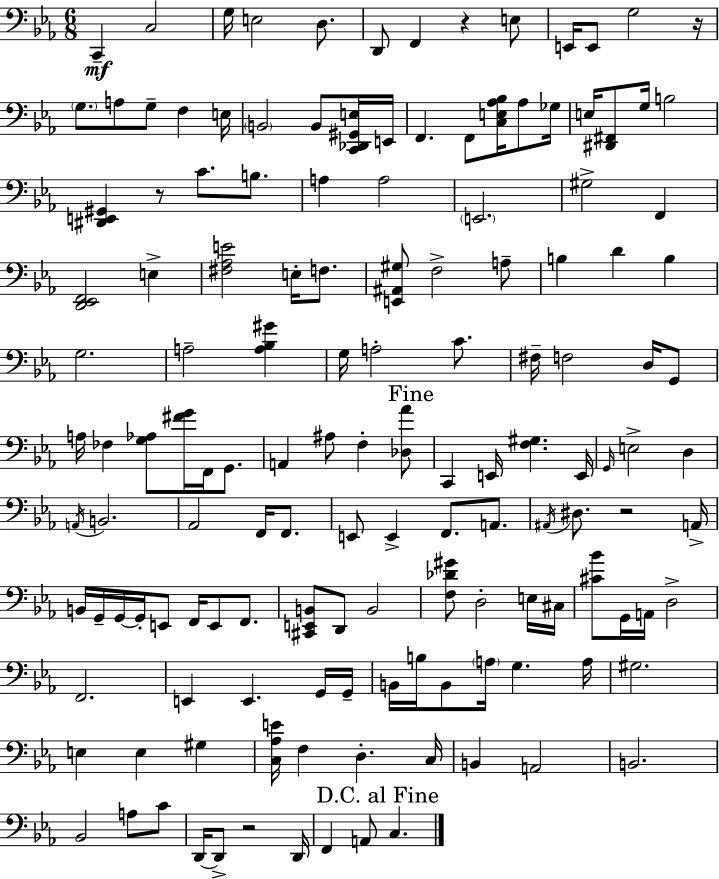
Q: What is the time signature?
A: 6/8